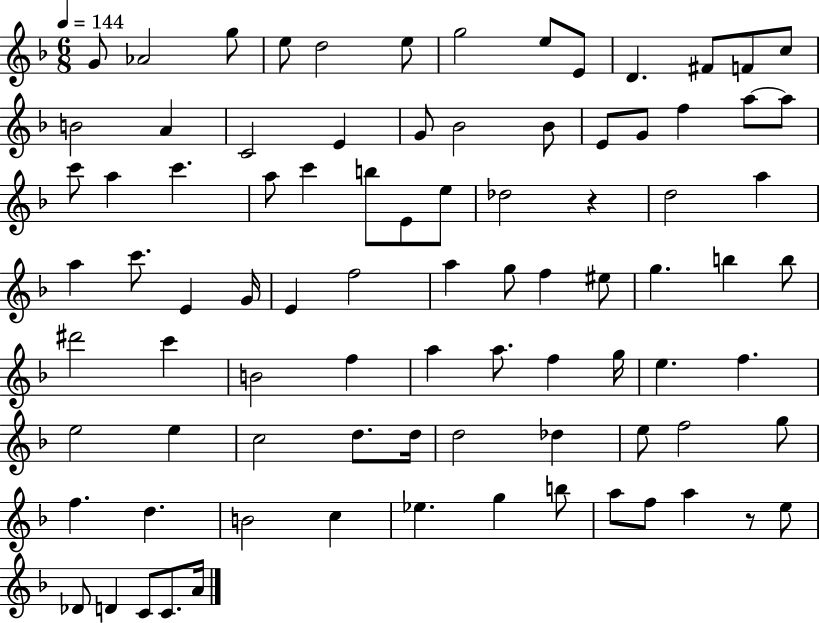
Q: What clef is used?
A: treble